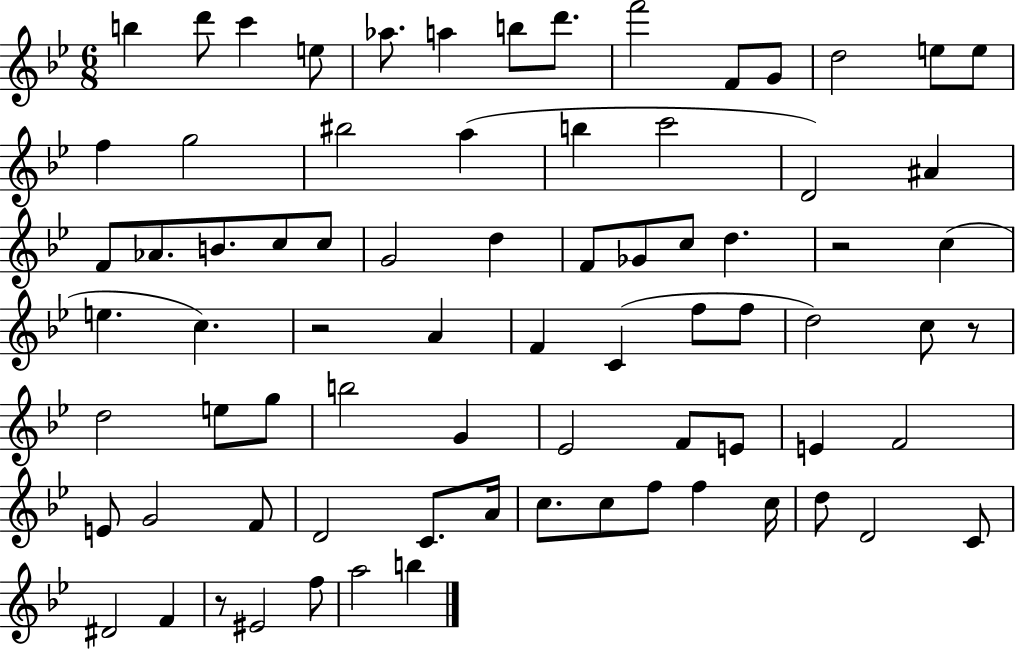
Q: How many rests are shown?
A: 4